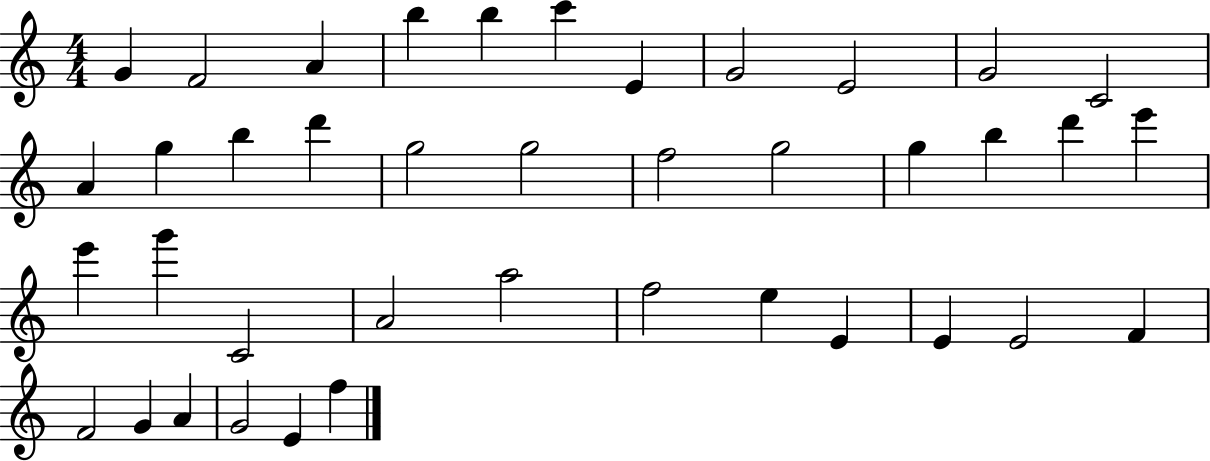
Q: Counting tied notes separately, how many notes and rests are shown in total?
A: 40